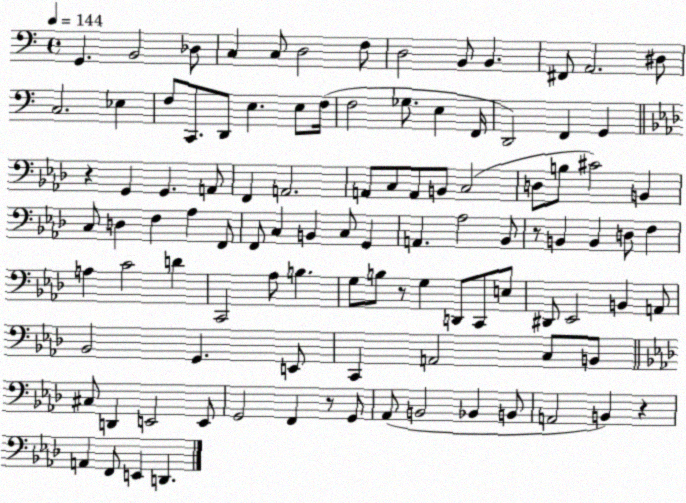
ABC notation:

X:1
T:
M:C
L:1/8
Q:1/4=144
K:C clef=bass
G,,3 B,,4 _D, | C,2 C, D,4 F, | D,4 B,, B,,3 | ^F,, A,,6 ^D, |
C,6 _E,2 | F, C,,3/2 D,, E,3 E, (F,/2 | F,4 _G,3/2 E,2 F,,/2 | D,,4) F,,2 G,,2 ||
K:Ab clef=bass
z2 G,,2 G,,3 =A,, | F,,2 =A,,6 | =A,, C, =A,, =B,, (C,4 | =D, =B, ^C4) =B,,2 |
C, =D,2 F,2 A,2 F,, | F,, C,2 =B,,2 C, G,,2 | =A,,3 _A,4 B,, | z =B,,2 =B,,2 =D, F,2 |
=A,2 C4 =D2 | C,,4 A, =B,3 | G, =B, z G,2 =D,, C,, =E, | ^D,, E,,4 =B,,2 =A,, |
B,,4 G,,3 =E,, | C,,2 =A,,4 C, =B,, ||
K:Ab clef=bass
^C, =D,,2 =E,,4 =E,, | G,,4 F,,2 z G,, | (A,, =B,,4 _B,,2 =B,, | =A,,4 =B,,2) z2 |
=A,,2 F,, =E,,2 =D,,3 |]